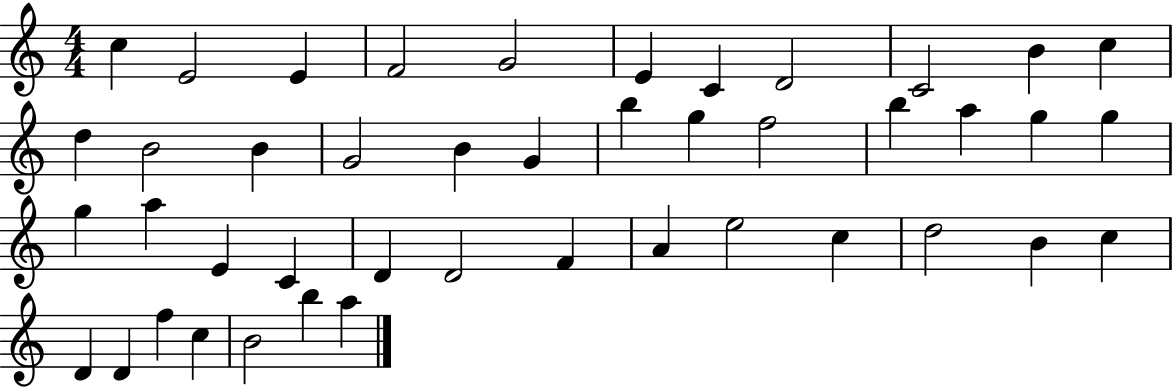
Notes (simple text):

C5/q E4/h E4/q F4/h G4/h E4/q C4/q D4/h C4/h B4/q C5/q D5/q B4/h B4/q G4/h B4/q G4/q B5/q G5/q F5/h B5/q A5/q G5/q G5/q G5/q A5/q E4/q C4/q D4/q D4/h F4/q A4/q E5/h C5/q D5/h B4/q C5/q D4/q D4/q F5/q C5/q B4/h B5/q A5/q